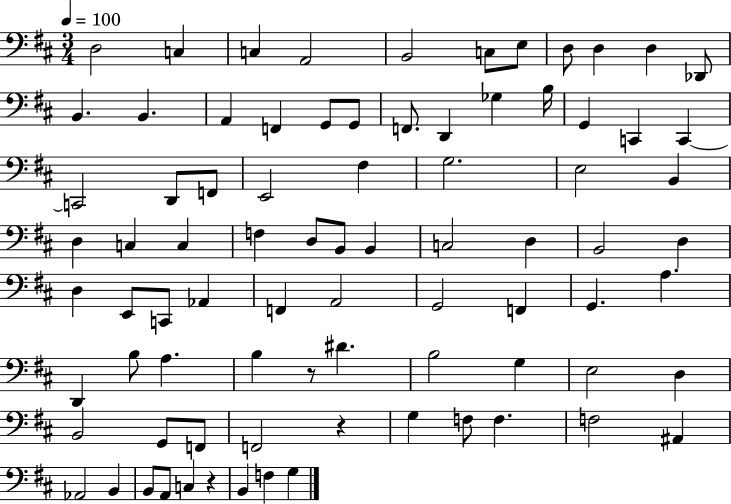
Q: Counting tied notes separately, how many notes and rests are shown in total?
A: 82